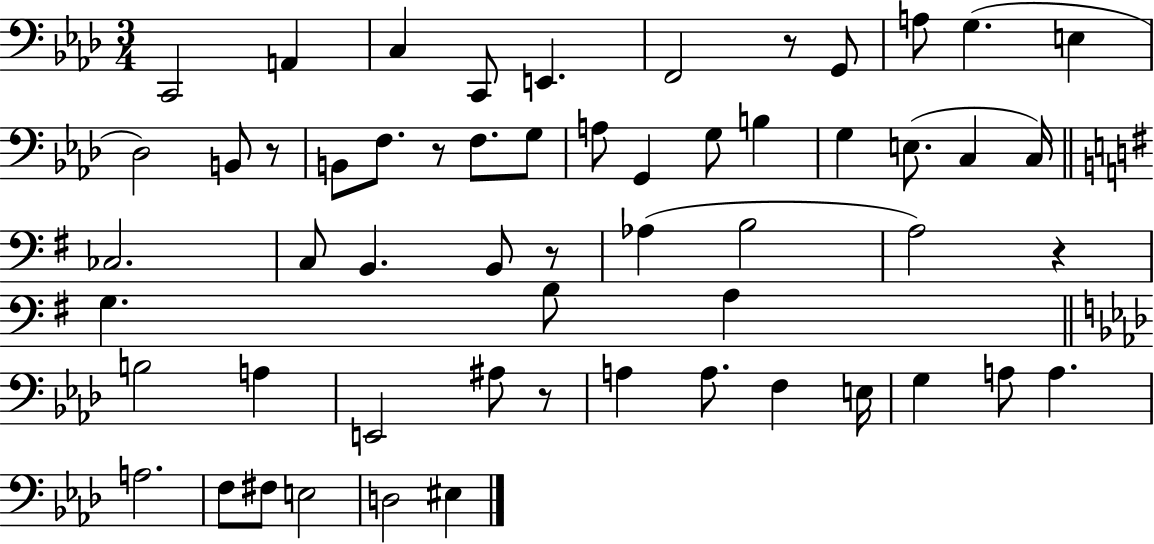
{
  \clef bass
  \numericTimeSignature
  \time 3/4
  \key aes \major
  c,2 a,4 | c4 c,8 e,4. | f,2 r8 g,8 | a8 g4.( e4 | \break des2) b,8 r8 | b,8 f8. r8 f8. g8 | a8 g,4 g8 b4 | g4 e8.( c4 c16) | \break \bar "||" \break \key e \minor ces2. | c8 b,4. b,8 r8 | aes4( b2 | a2) r4 | \break g4. b8 a4 | \bar "||" \break \key f \minor b2 a4 | e,2 ais8 r8 | a4 a8. f4 e16 | g4 a8 a4. | \break a2. | f8 fis8 e2 | d2 eis4 | \bar "|."
}